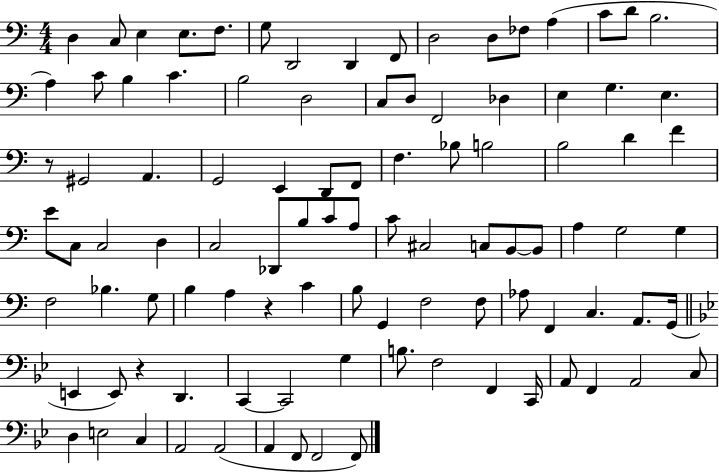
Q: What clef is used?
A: bass